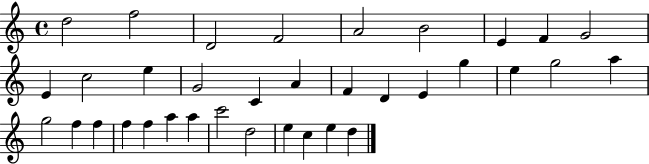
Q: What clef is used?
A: treble